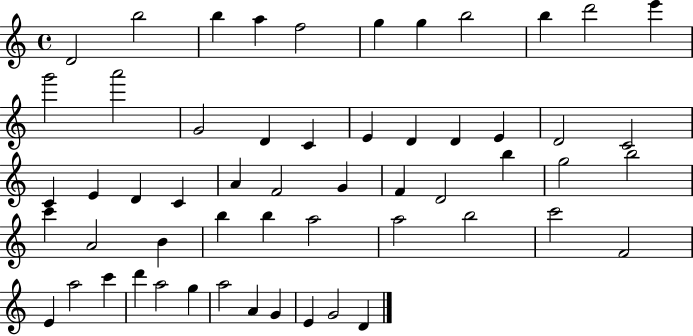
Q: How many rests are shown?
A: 0